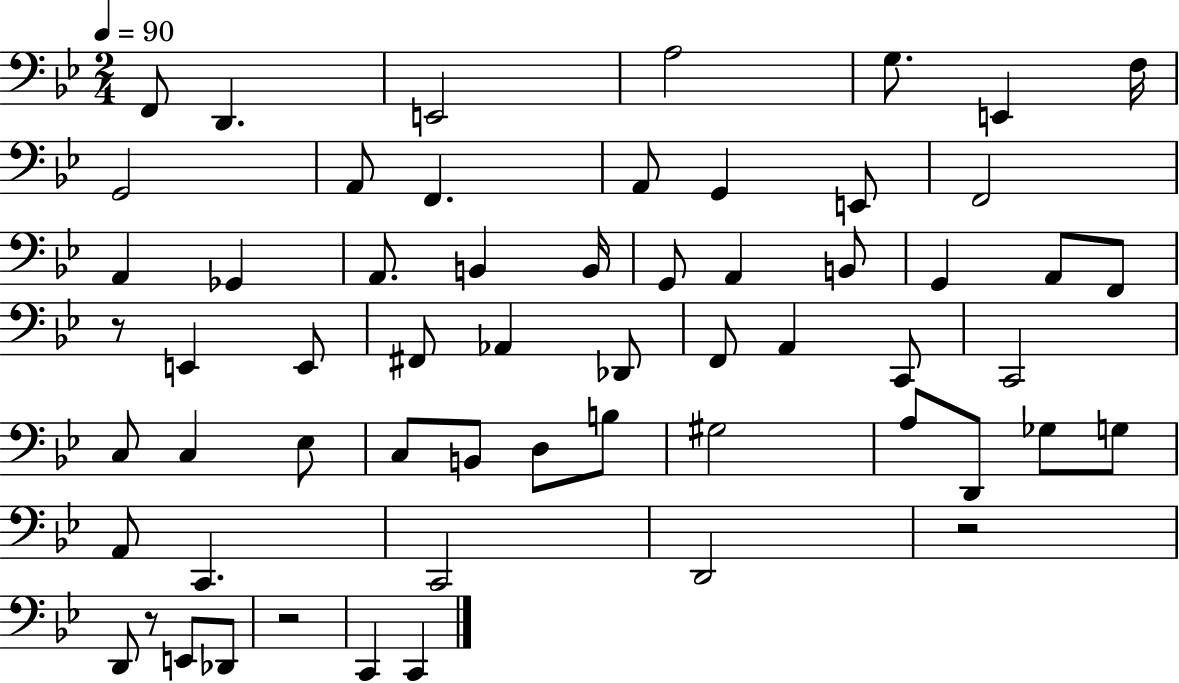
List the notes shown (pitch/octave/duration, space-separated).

F2/e D2/q. E2/h A3/h G3/e. E2/q F3/s G2/h A2/e F2/q. A2/e G2/q E2/e F2/h A2/q Gb2/q A2/e. B2/q B2/s G2/e A2/q B2/e G2/q A2/e F2/e R/e E2/q E2/e F#2/e Ab2/q Db2/e F2/e A2/q C2/e C2/h C3/e C3/q Eb3/e C3/e B2/e D3/e B3/e G#3/h A3/e D2/e Gb3/e G3/e A2/e C2/q. C2/h D2/h R/h D2/e R/e E2/e Db2/e R/h C2/q C2/q